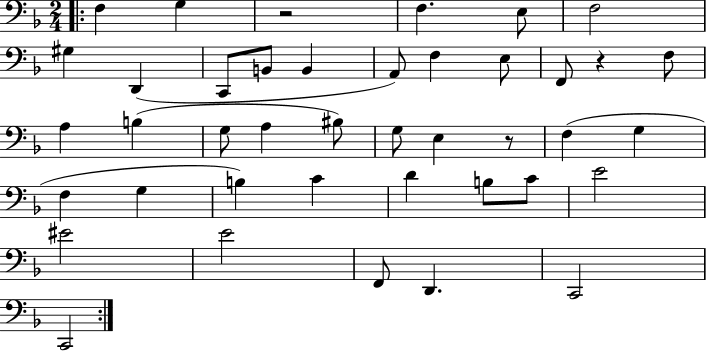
F3/q G3/q R/h F3/q. E3/e F3/h G#3/q D2/q C2/e B2/e B2/q A2/e F3/q E3/e F2/e R/q F3/e A3/q B3/q G3/e A3/q B#3/e G3/e E3/q R/e F3/q G3/q F3/q G3/q B3/q C4/q D4/q B3/e C4/e E4/h E#4/h E4/h F2/e D2/q. C2/h C2/h